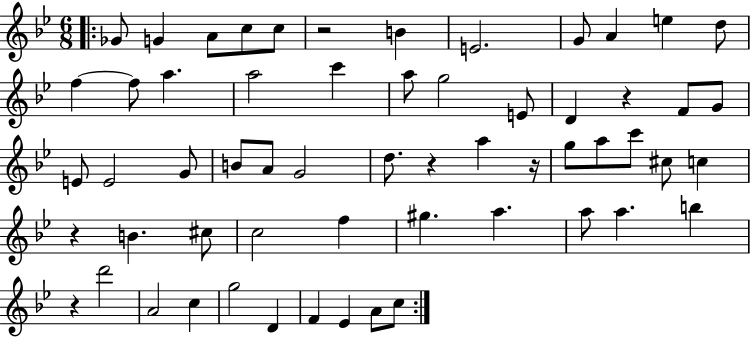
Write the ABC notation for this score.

X:1
T:
M:6/8
L:1/8
K:Bb
|: _G =G2 A c c | z4 =B2 | =E6 | G A2 =e2 d |
f2- f a3 | a4 c'2 | a g4 =E | D2 z2 F G |
=E =E4 G | =B A G4 | d3/2 z2 a2 z/2 | g a c' ^c =c2 |
z2 =B3 ^c | c4 f2 | ^g3 a3 | a a3 =b2 |
z2 d'4 | A4 c2 | g4 D2 | F2 E2 A c :|